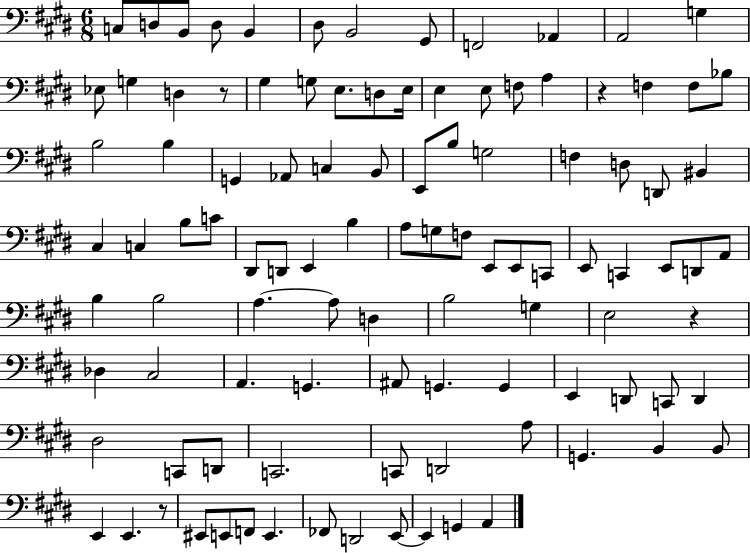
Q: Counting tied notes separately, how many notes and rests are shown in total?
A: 104